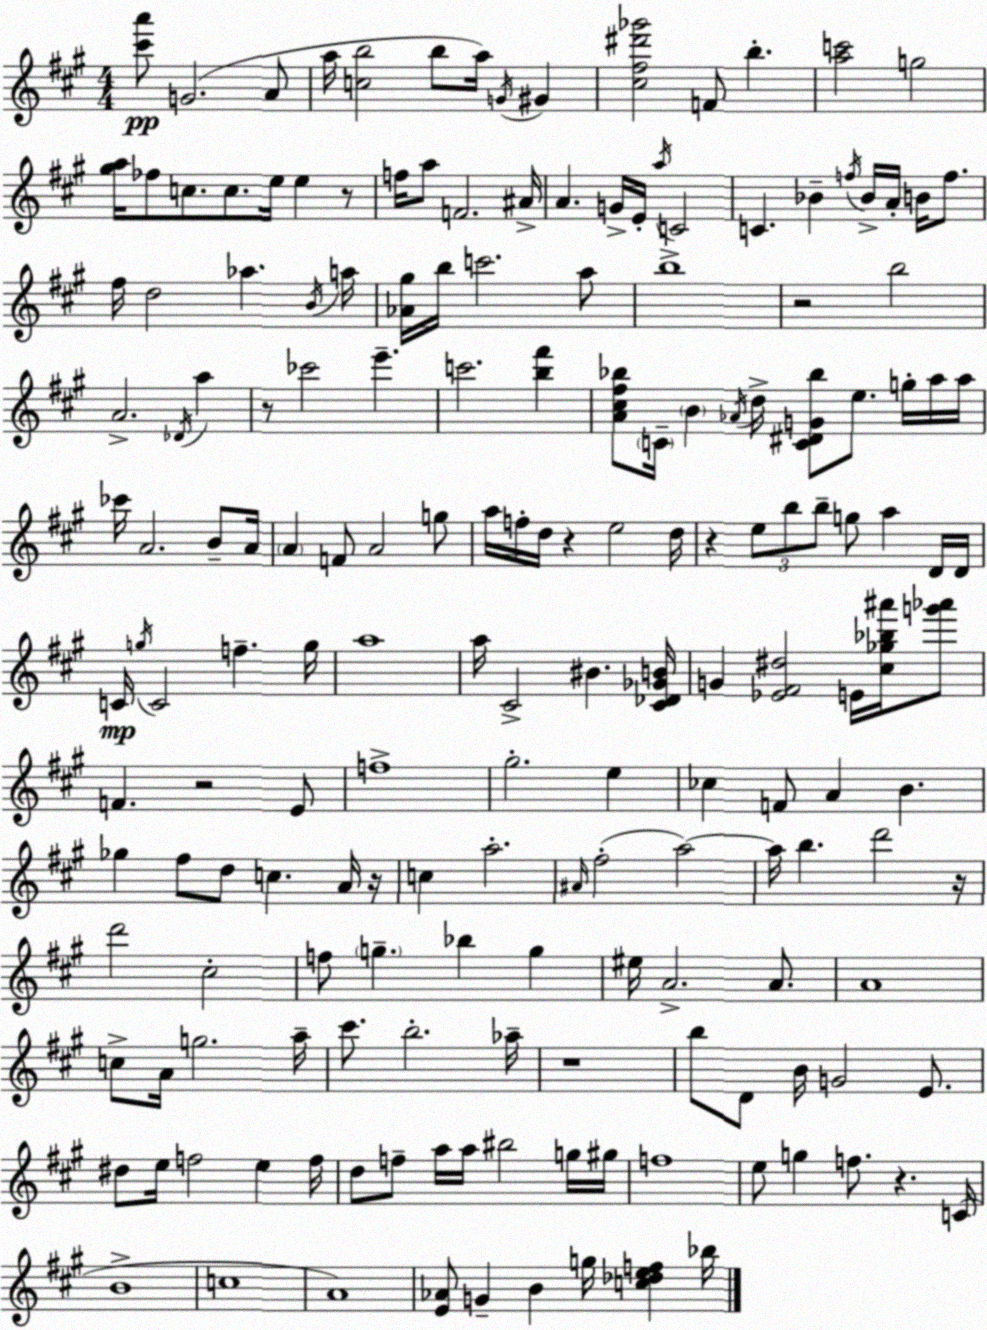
X:1
T:
M:4/4
L:1/8
K:A
!pp![c'a'] (=G6 A | a/2 [=cb]4 b a/2) {/=G/2} ^G2 | [cf^d'_g']4 =F .b3 | [a=c']4 =g4 |
[ga]/2 _f =c3/2 =c3/2 e/2 e2 z | =f/2 a =F6 !accent!^A/2 | A3 !accent!=G/2 .E/2 {/a/2} =C4 | =C3 !tenuto!_B2 {/=f/2} !accent!_B/2 .A/2 =B/2 =f3/2 |
f/2 d4 _a3 {/B/2} =a/2 | [_Ag]/2 b/2 =c'6 =a | !accent!b8 | z4 b4 |
!accent!A6 {/_D/2} a2 | z _c'4 !tenuto!e'3 | =c'6 [bf']2 | [Acf_b] !tenuto!=C/2 =B2 {/_A/2} !accent!d/2 [=C^D=G_b] e3/2 .=g/2 =a/2 =a/2 |
_c'/2 A6 !tenuto!B A/2 | A2 =F A4 =g | a/2 .=f/2 d/2 z2 e4 d/2 | z2 (3e b !tenuto!b =g a2 D/2 D/2 |
!mp!=C/2 {/=g/2} =C4 !tenuto!=f3 =g/2 | a8 | a/2 !accent!C4 ^B3 [C_D_G=B]/2 | =G2 [_EF^d]4 =E/2 [c_g_b^a']/2 [=g'_a'] |
=F3 z4 E | !accent!=f8 | .g6 e2 | _c2 =F A2 B3 |
_g2 f d =c3 A/2 z/2 | =c2 .a6 | {^A/2} (.f4 =a4-) | a/2 b3 d'4 z/2 |
d'4 .c4 | =f !tenuto!=g3 _b2 =g2 | ^e/2 !accent!A6 A3/2 | A8 |
!accent!=c A/2 =g6 !tenuto!a/2 | c'3/2 .b6 !tenuto!_a/2 | z8 | b D B/2 =G4 E3/2 |
^d e/2 =f4 e2 =f/2 | d !tenuto!=f a/2 a/2 ^b4 =g/2 ^g/2 | =f8 | e =g2 =f3/2 z3 (=C/2 |
!accent!B8 | =c8 | A8) | [E_A] !tenuto!=G2 B2 =g/2 [=c_de=f]2 _b/2 |]